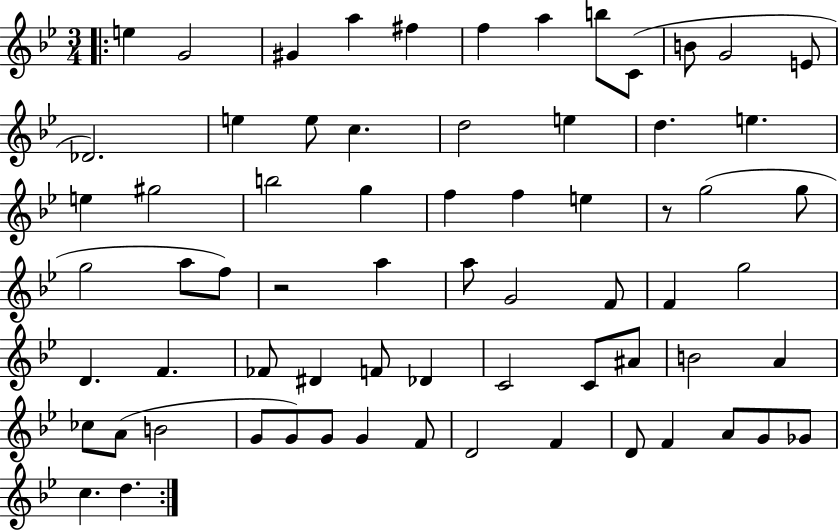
X:1
T:
M:3/4
L:1/8
K:Bb
|: =e2 G4 | ^G2 a2 ^f2 | f2 a2 =b (C | =B G4 =E |
_D6) | =e2 =e c3 | d4 =e2 | d3 =e3 |
=e2 ^g4 | =b4 g2 | f2 f2 =e2 | z (g4 g |
g4 a f) | z4 a2 | a G4 F | F2 g4 |
D3 F3 | _F ^D2 =F _D2 | C4 C ^A | =B4 A2 |
_c (A =B4 | G G) G G2 F | D4 F2 | D F2 A G _G |
c3 d3 :|